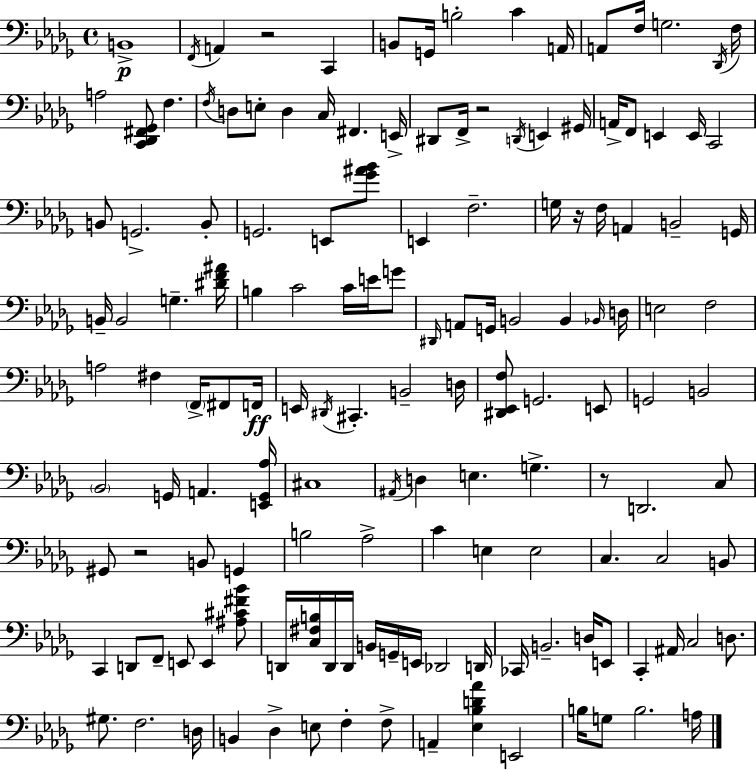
{
  \clef bass
  \time 4/4
  \defaultTimeSignature
  \key bes \minor
  b,1->\p | \acciaccatura { f,16 } a,4 r2 c,4 | b,8 g,16 b2-. c'4 a,16 | a,8 f16 g2. \acciaccatura { des,16 } f16 | \break a2 <c, des, fis, ges,>8 f4. | \acciaccatura { f16 } d8 e8-. d4 c16 fis,4. e,16-> | dis,8 f,16-> r2 \acciaccatura { d,16 } e,4 gis,16 | a,16-> f,8 e,4 e,16 c,2 | \break b,8 g,2.-> b,8-. | g,2. e,8 <ges' ais' bes'>8 | e,4 f2.-- | g16 r16 f16 a,4 b,2-- g,16 | \break b,16-- b,2 g4.-- <dis' f' ais'>16 | b4 c'2 c'16 e'16 g'8 | \grace { dis,16 } a,8 g,16 b,2 b,4 \grace { bes,16 } d16 | e2 f2 | \break a2 fis4 \parenthesize f,16-> fis,8 f,16\ff | e,16 \acciaccatura { dis,16 } cis,4.-. b,2-- d16 | <dis, ees, f>8 g,2. e,8 | g,2 b,2 | \break \parenthesize bes,2 g,16 a,4. <e, g, aes>16 | cis1 | \acciaccatura { ais,16 } d4 e4. g4.-> | r8 d,2. c8 | \break gis,8 r2 b,8 g,4 | b2 aes2-> | c'4 e4 e2 | c4. c2 b,8 | \break c,4 d,8 f,8-- e,8 e,4 <ais cis' fis' bes'>8 | d,16 <c fis b>16 d,16 d,16 b,16 g,16-- e,16 des,2 d,16 | ces,16 b,2.-- d16 e,8 | c,4-. ais,16 c2 d8. | \break gis8. f2. d16 | b,4 des4-> e8 f4-. f8-> | a,4-- <ees bes d' aes'>4 e,2 | b16 g8 b2. a16 | \break \bar "|."
}